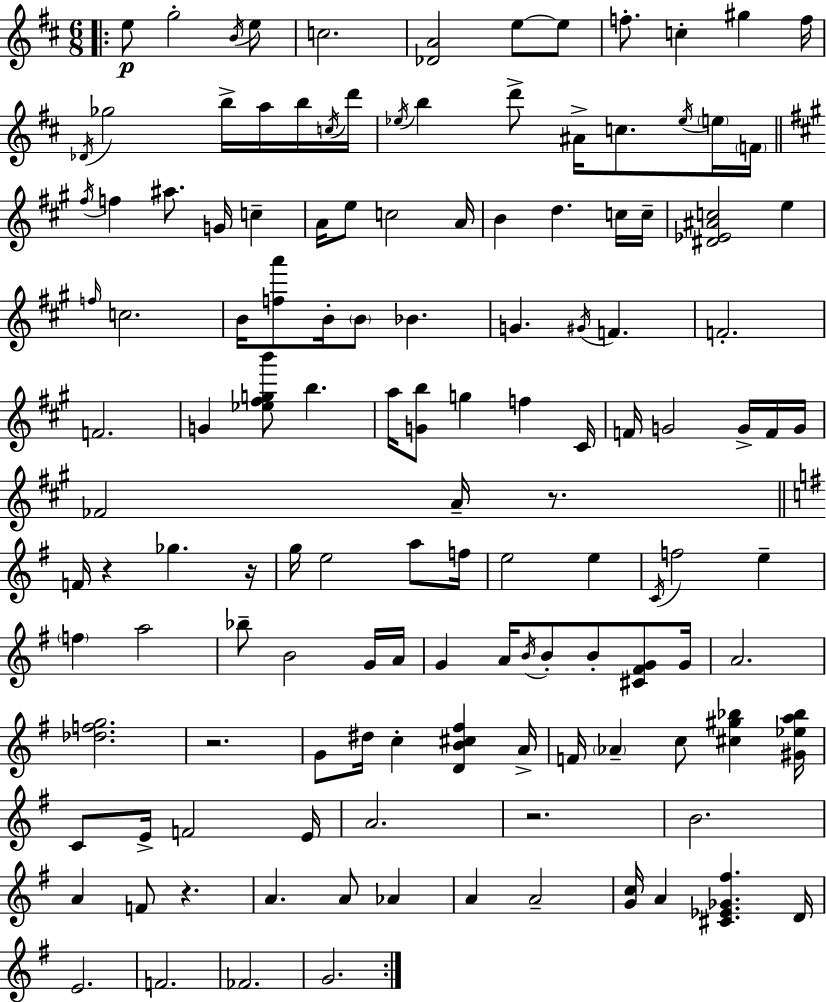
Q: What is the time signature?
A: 6/8